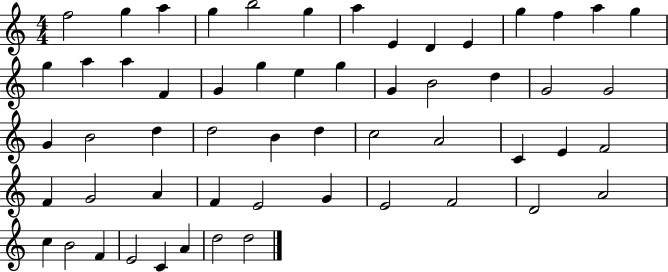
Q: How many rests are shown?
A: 0